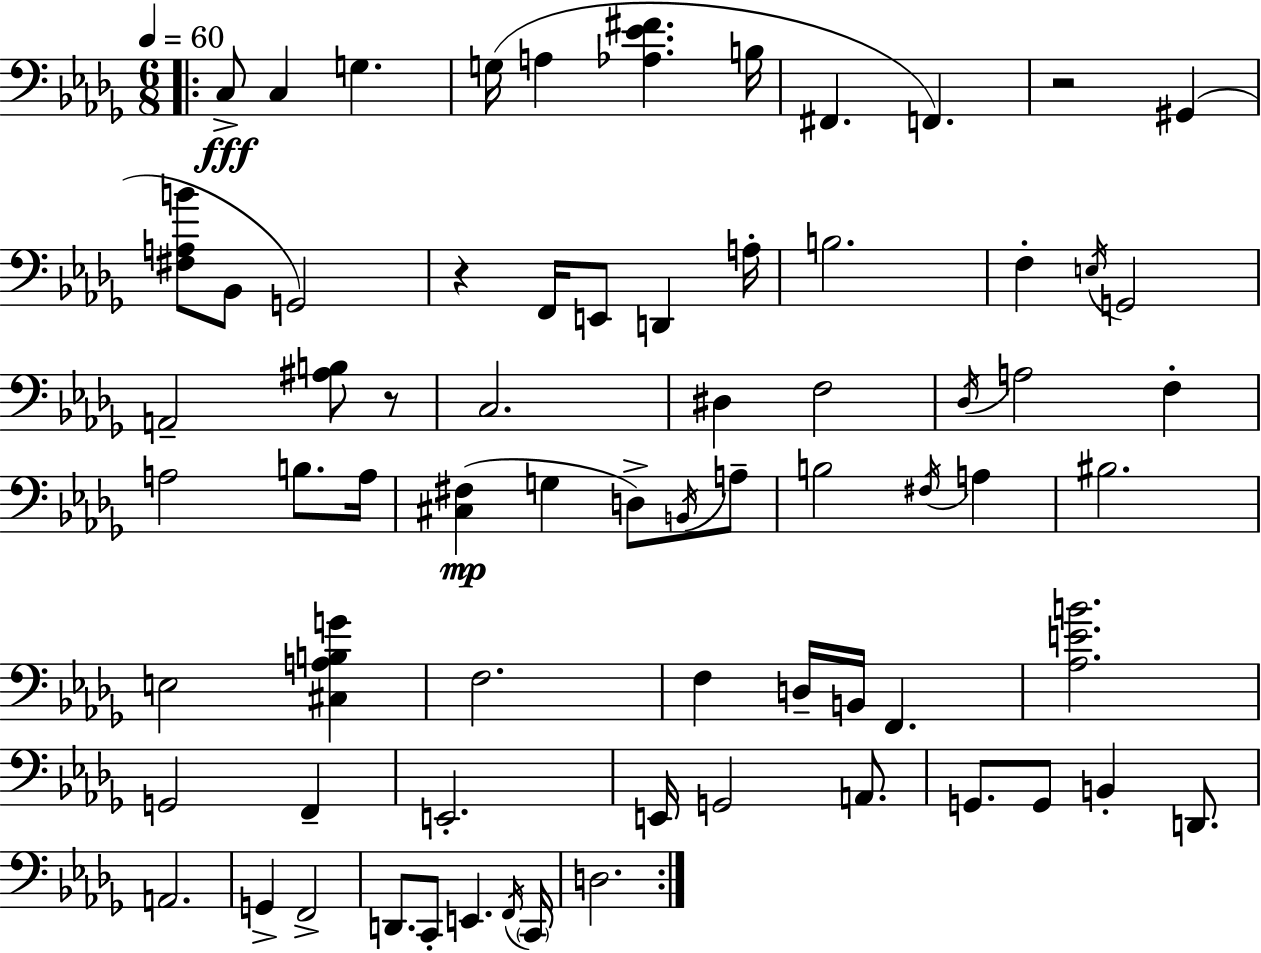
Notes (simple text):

C3/e C3/q G3/q. G3/s A3/q [Ab3,Eb4,F#4]/q. B3/s F#2/q. F2/q. R/h G#2/q [F#3,A3,B4]/e Bb2/e G2/h R/q F2/s E2/e D2/q A3/s B3/h. F3/q {E3/s} G2/h A2/h [A#3,B3]/e R/e C3/h. D#3/q F3/h {Db3/s} A3/h F3/q A3/h B3/e. A3/s [C#3,F#3]/q G3/q D3/e {B2/s} A3/e B3/h {F#3/s} A3/q B#3/h. E3/h [C#3,A3,B3,G4]/q F3/h. F3/q D3/s B2/s F2/q. [Ab3,E4,B4]/h. G2/h F2/q E2/h. E2/s G2/h A2/e. G2/e. G2/e B2/q D2/e. A2/h. G2/q F2/h D2/e. C2/e E2/q. {F2/s} C2/s D3/h.